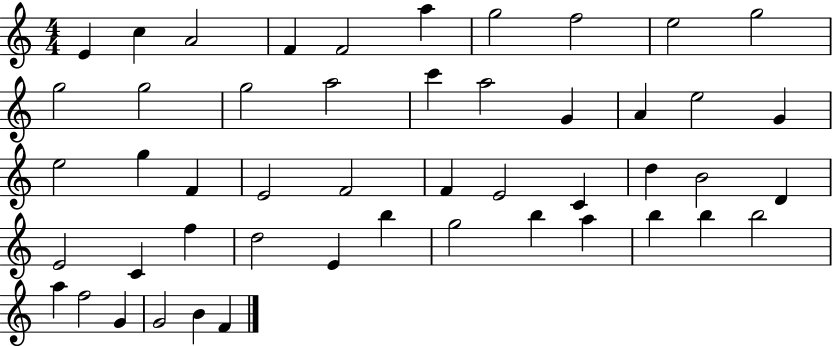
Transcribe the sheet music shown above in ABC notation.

X:1
T:
M:4/4
L:1/8
K:C
E2 c2 A4 | F2 F4 a2 | g4 f4 | e4 g4 |
g4 g4 | g4 a4 | c'2 a4 G2 | A2 e4 G2 |
e4 g2 F2 | E4 F4 | F2 E4 C2 | d2 B4 D2 |
E4 C2 f2 | d4 E2 b2 | g4 b2 a2 | b2 b2 b4 |
a2 f4 G2 | G4 B2 F2 |]